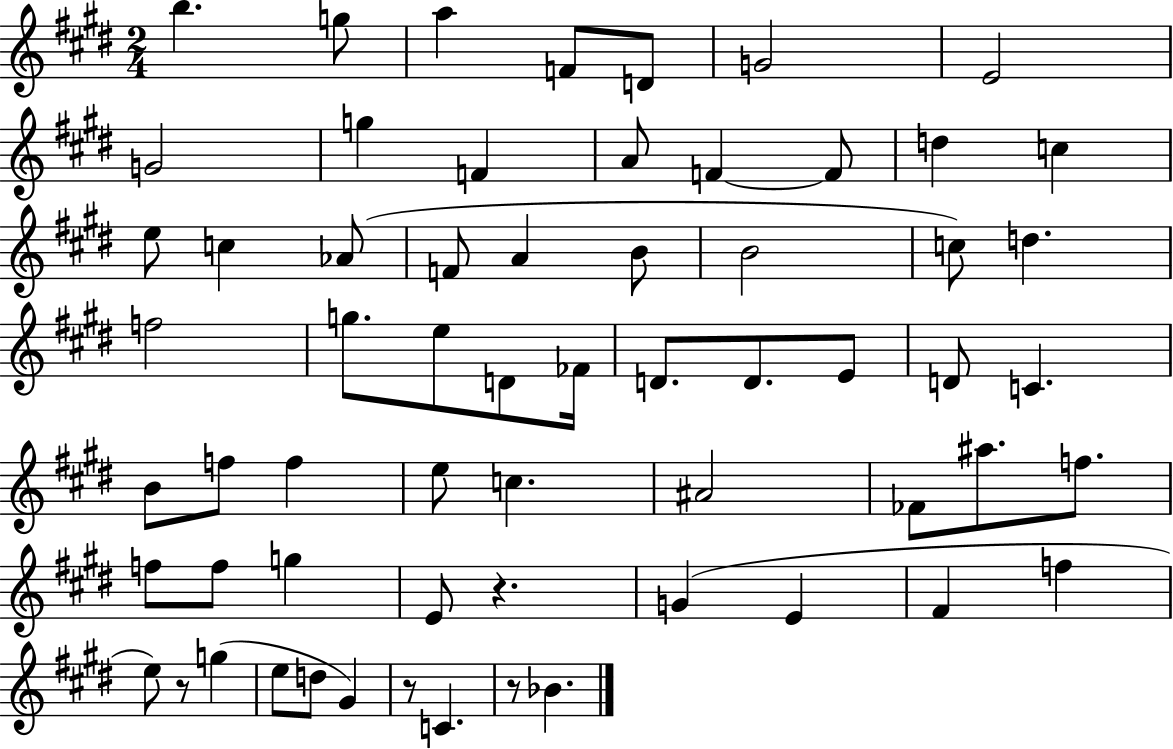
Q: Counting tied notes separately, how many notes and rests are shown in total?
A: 62